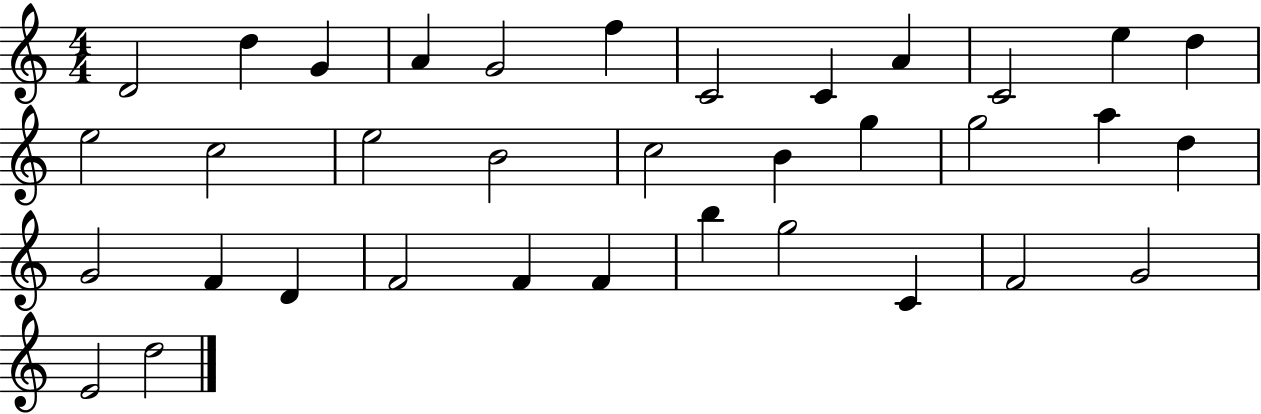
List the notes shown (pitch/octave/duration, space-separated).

D4/h D5/q G4/q A4/q G4/h F5/q C4/h C4/q A4/q C4/h E5/q D5/q E5/h C5/h E5/h B4/h C5/h B4/q G5/q G5/h A5/q D5/q G4/h F4/q D4/q F4/h F4/q F4/q B5/q G5/h C4/q F4/h G4/h E4/h D5/h